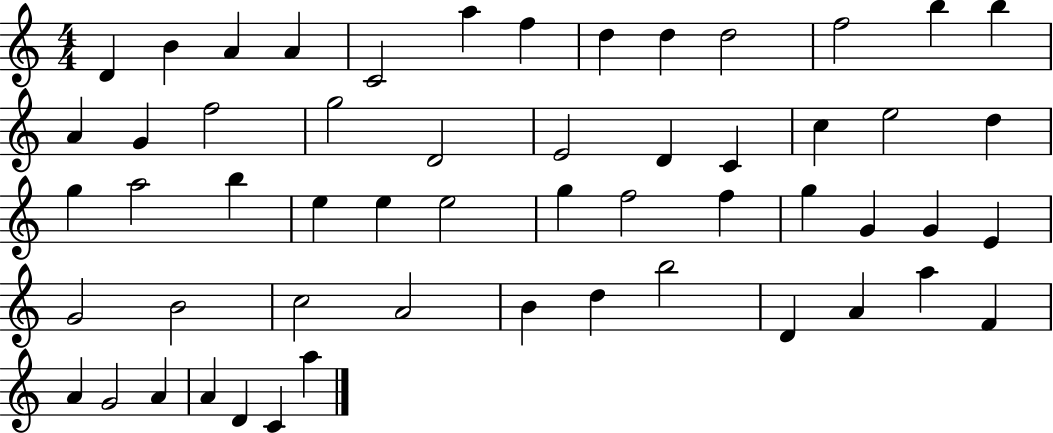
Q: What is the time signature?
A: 4/4